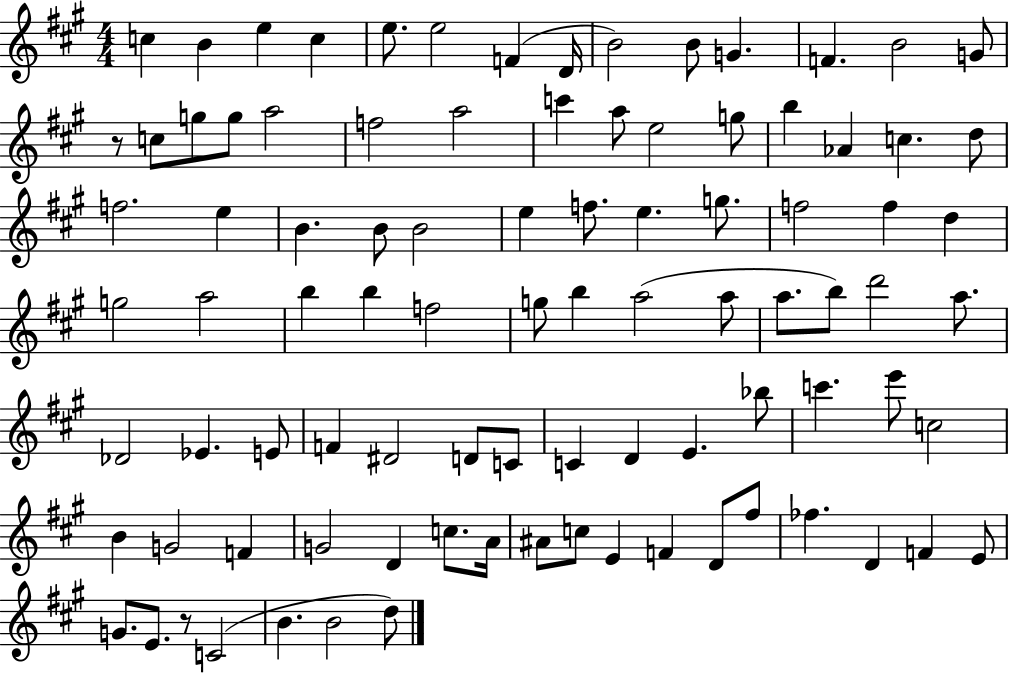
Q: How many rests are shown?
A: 2